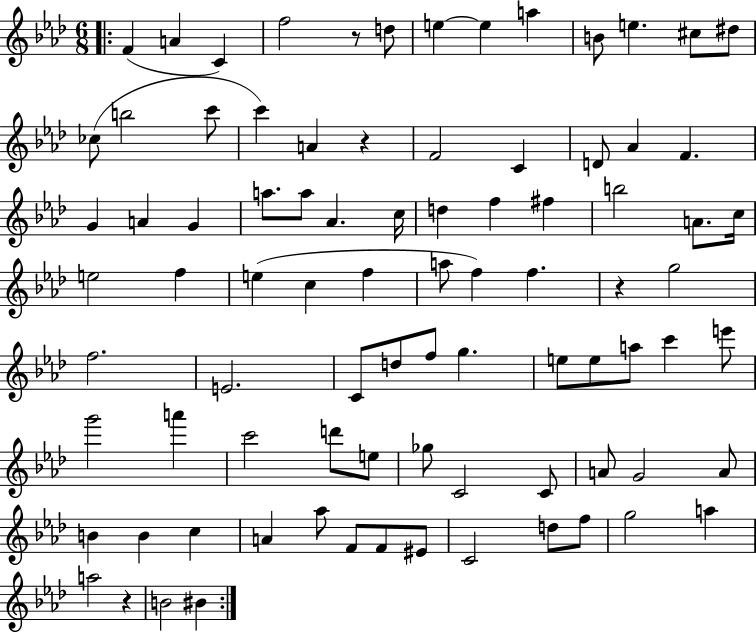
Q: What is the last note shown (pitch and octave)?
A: B#4